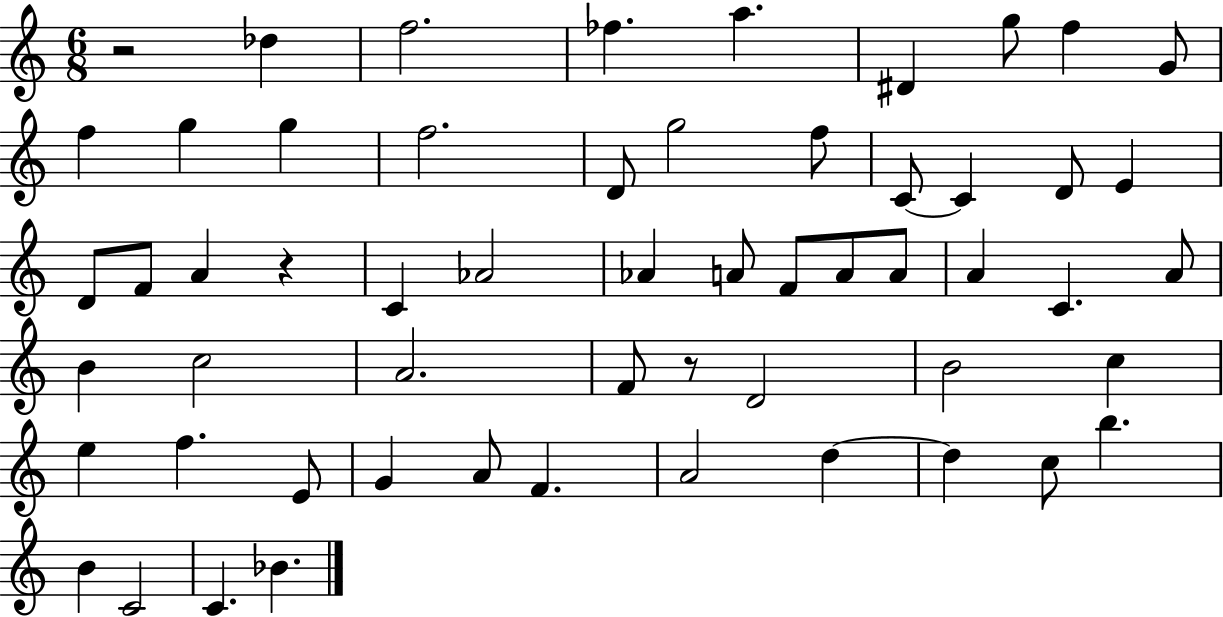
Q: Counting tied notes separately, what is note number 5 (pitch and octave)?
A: D#4